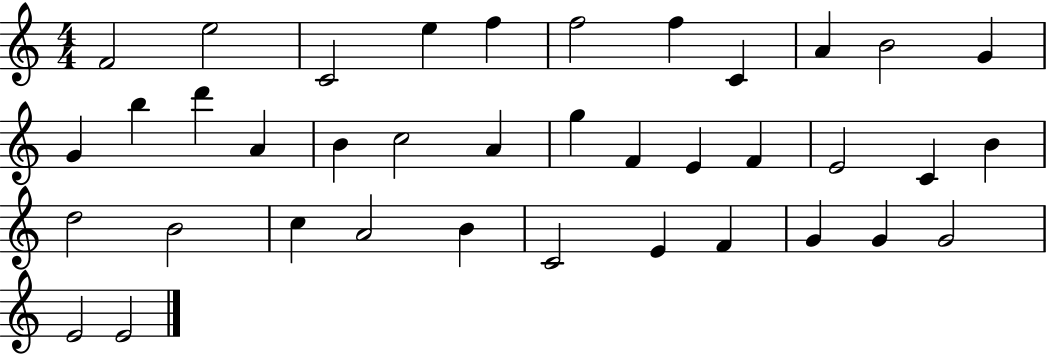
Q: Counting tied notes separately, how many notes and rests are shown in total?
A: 38